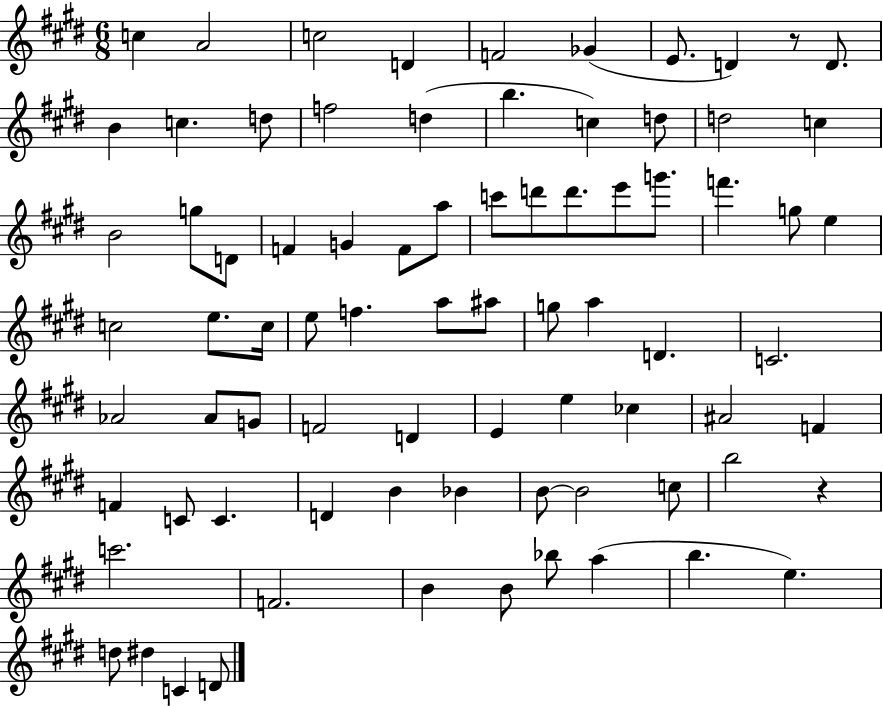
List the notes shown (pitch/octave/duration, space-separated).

C5/q A4/h C5/h D4/q F4/h Gb4/q E4/e. D4/q R/e D4/e. B4/q C5/q. D5/e F5/h D5/q B5/q. C5/q D5/e D5/h C5/q B4/h G5/e D4/e F4/q G4/q F4/e A5/e C6/e D6/e D6/e. E6/e G6/e. F6/q. G5/e E5/q C5/h E5/e. C5/s E5/e F5/q. A5/e A#5/e G5/e A5/q D4/q. C4/h. Ab4/h Ab4/e G4/e F4/h D4/q E4/q E5/q Cb5/q A#4/h F4/q F4/q C4/e C4/q. D4/q B4/q Bb4/q B4/e B4/h C5/e B5/h R/q C6/h. F4/h. B4/q B4/e Bb5/e A5/q B5/q. E5/q. D5/e D#5/q C4/q D4/e